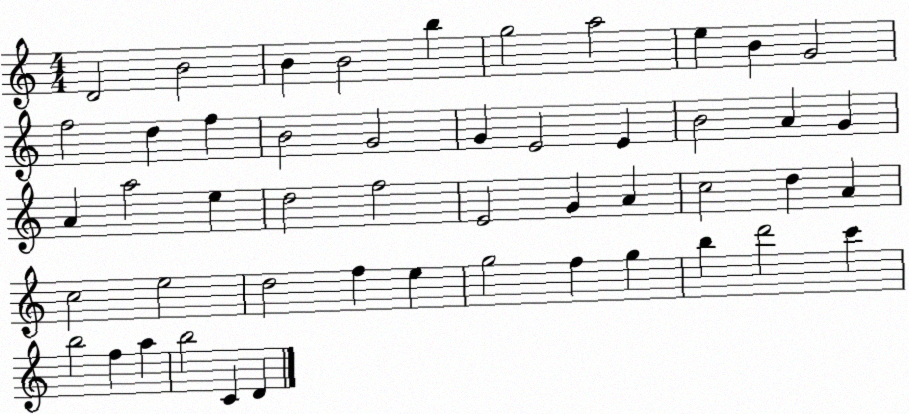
X:1
T:
M:4/4
L:1/8
K:C
D4 B4 | B2 B4 b2 | g4 a4 | e2 B2 G4 |
f4 d2 f2 | B4 G4 | G2 E4 E2 | B4 A2 G2 |
A2 a4 e2 | d4 f4 | E4 G2 A2 | c4 d2 A2 |
c4 e4 | d4 f2 e2 | g4 f2 g2 | b2 d'4 c'2 |
b4 f2 a2 | b4 C2 D2 |]